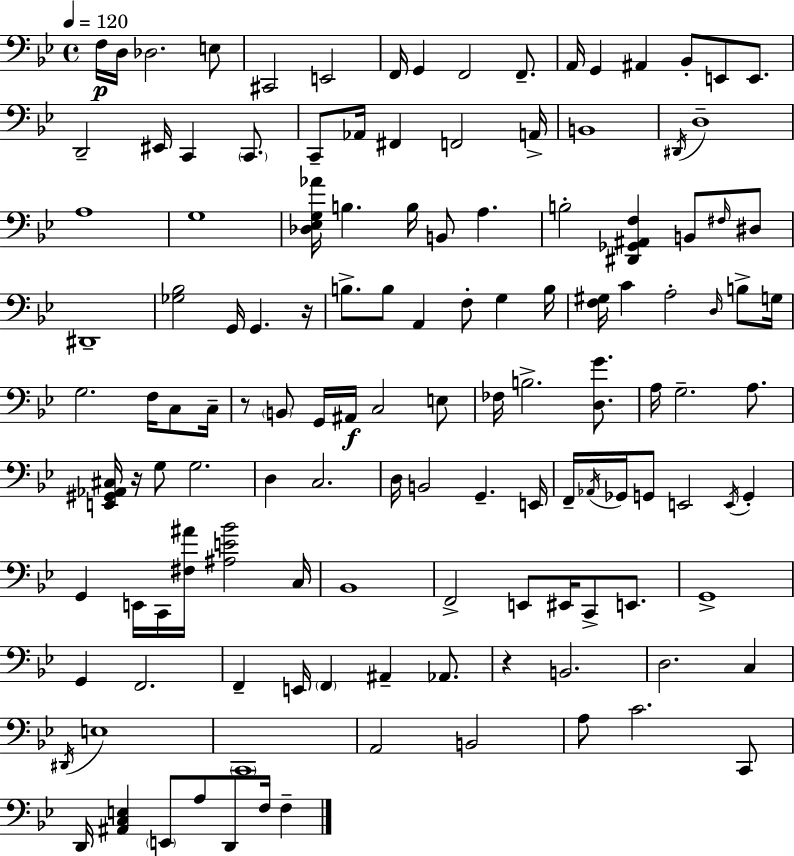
X:1
T:
M:C
L:1/8
Q:1/4=120
K:Bb clef=bass
!p!F,/2 D,/2 _D,6 =E, | ^C,,4 =E,,4 | F,,/2 G,,2 F,,4 !tenuto!F,,3/2 | A,,/2 G,,2 ^A,,2 .B,, =E,, =E,,3/2 |
!tenuto!D,,4 ^E,,/2 C,,2 C,,3/2 | !tenuto!C,, _A,,/2 ^F,,2 =F,,4 !accent!=A,,/2 | =B,,8 | {/^D,,/2} !tenuto!=D,8 |
A,8 | G,8 | [_D,E,G,_A]/2 =B,3 =B,/2 =B,, =A,3 | .=B,4 [^D,,_G,,^A,,F,]2 =B,, {^F,/2} ^D, |
!tenuto!^D,,8 | [_G,B,]4 =G,,/2 =G,,3 z/2 | !accent!=B,3/2 =B, A,,2 .F, G,2 =B,/2 | [F,^G,]/2 C2 .A,4 {D,/2} !accent!=B, =G,/2 |
G,6 F,/2 C, !tenuto!C,/2 | z =B,, G,,/2 !f!^A,,/2 C,4 =E, | _F,/2 !accent!=B,6 [D,G]3/2 | A,/2 !tenuto!G,6 A,3/2 |
[=E,,^G,,_A,,^C,]/2 z/2 =G, =G,6 | D,2 C,6 | D,/2 =B,,4 !tenuto!G,,3 =E,,/2 | !tenuto!F,,/2 {/_A,,/2} _G,,/2 =G,, =E,,4 {/=E,,/2} .=G,,2 |
G,,2 =E,,/2 C,,/2 [^F,^A]/2 [^A,=EB]4 C,/2 | B,,8 | !accent!F,,4 =E,, ^E,,/2 !accent!C,, =E,,3/2 | !accent!G,,8 |
G,,2 F,,6 | !tenuto!F,,2 =E,,/2 F,,2 !tenuto!^A,,2 _A,,3/2 | z2 =B,,6 | D,6 C,2 |
{/^D,,/2} =E,8 | C,,8 | A,,4 =B,,4 | A, C6 C,, |
D,,/2 [^A,,C,=E,]2 =E,, =A, D,, F,/2 !tenuto!F,2 |]